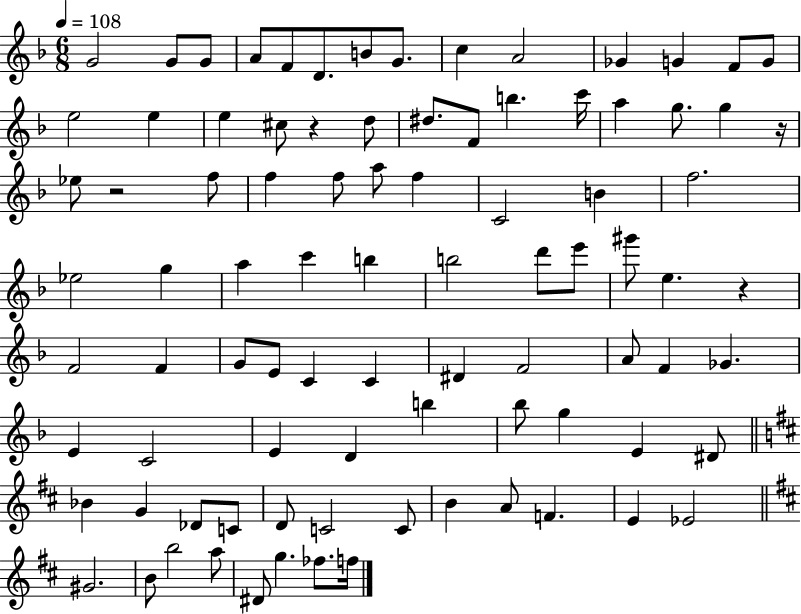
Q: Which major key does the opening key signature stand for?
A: F major